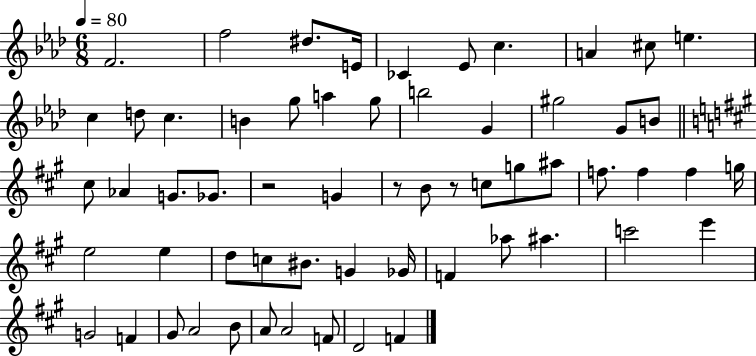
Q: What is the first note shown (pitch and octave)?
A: F4